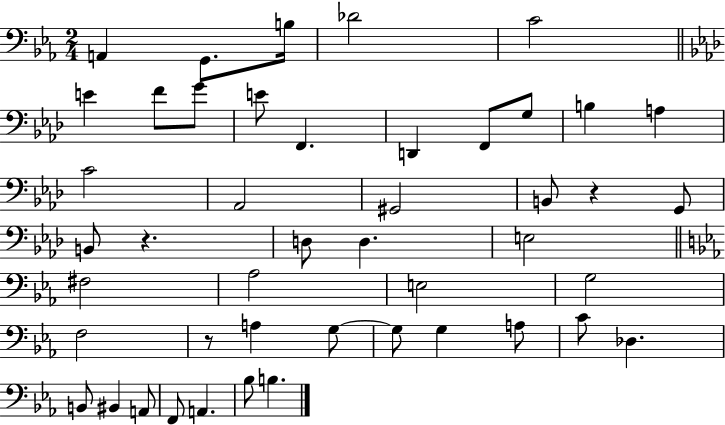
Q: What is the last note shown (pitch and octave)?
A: B3